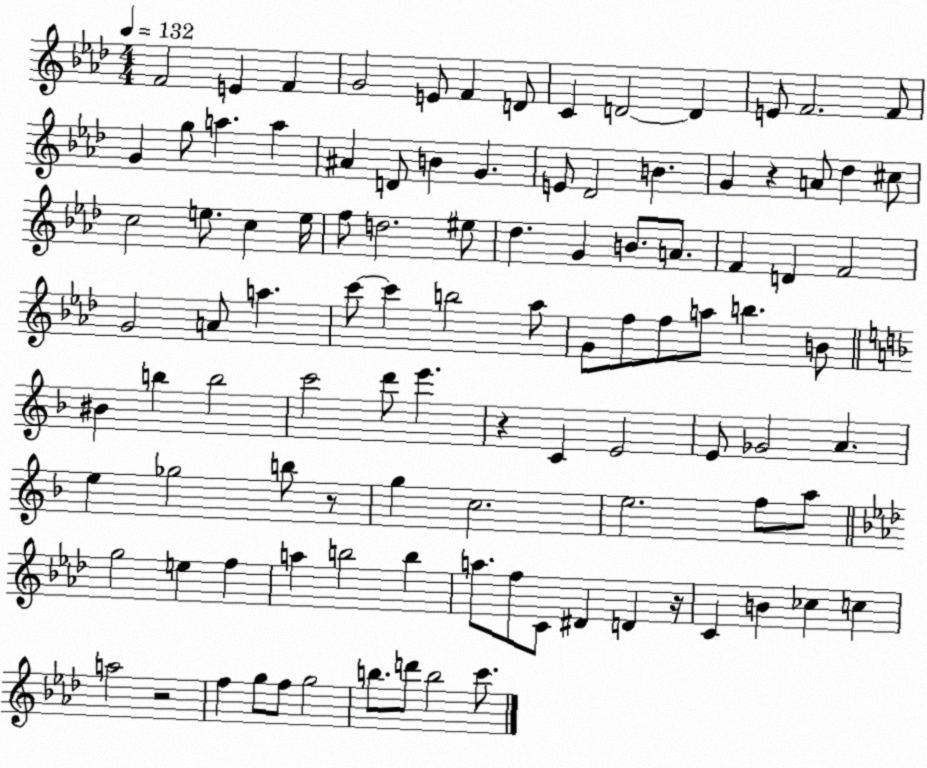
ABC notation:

X:1
T:
M:4/4
L:1/8
Q:1/4=132
K:Ab
F4 =E2 F2 | G4 =E F2 =D | C2 =D4- =D2 | =E F6 F |
G2 g =a3 =a2 | ^A2 =D =B2 G3 | =E D4 =B3 | G2 z2 =A d2 ^c |
c4 =e3/2 c2 =e/2 | f =d6 ^e | d3 G2 =B3/2 =A3/2 | F2 =D2 F4 |
G4 =A =a3 | c'- c'2 =b4 a | G f f =a =b3 =B ||
K:F
^B2 =b2 =b4 | c'4 d' e'3 | z2 C2 E4 | E _G4 A3 |
e2 _g4 =b z | g2 c6 | e6 f a ||
K:Ab
g4 =e2 f2 | =a2 =b4 =b2 | =a3/2 f C ^D2 =D2 z/2 | C2 =B2 _c2 =c2 |
=a4 z4 | f2 g f g4 | =b3/2 =d' =b4 c'3/2 |]